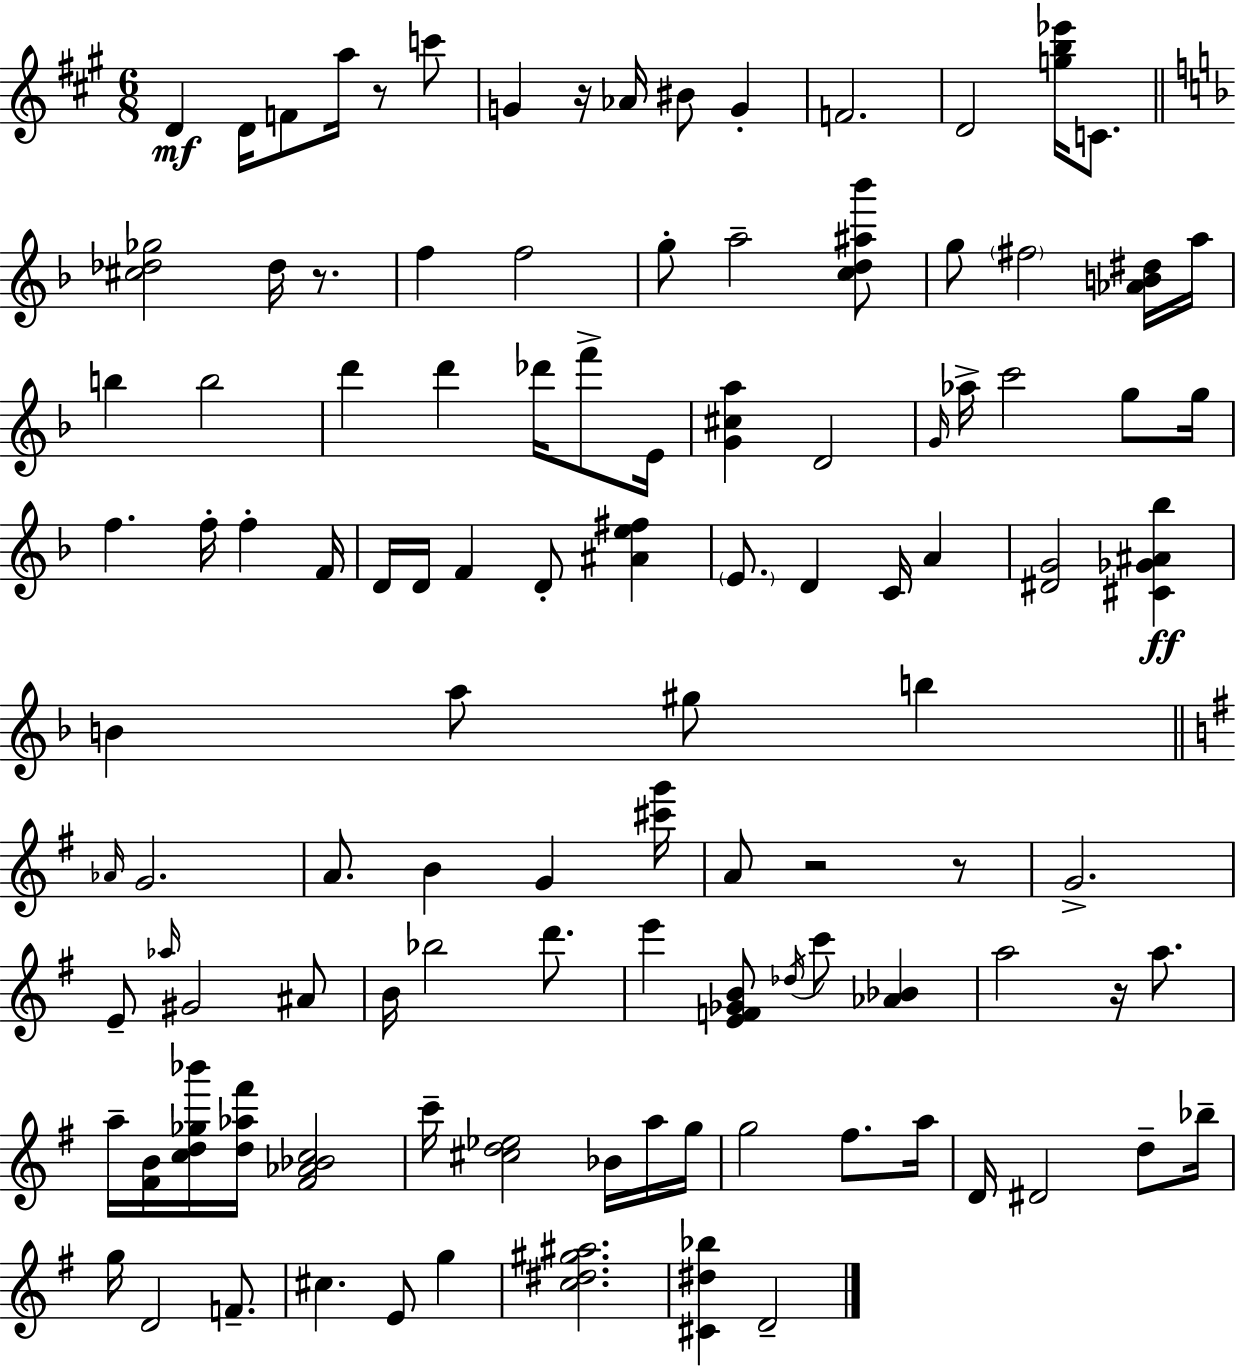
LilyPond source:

{
  \clef treble
  \numericTimeSignature
  \time 6/8
  \key a \major
  d'4\mf d'16 f'8 a''16 r8 c'''8 | g'4 r16 aes'16 bis'8 g'4-. | f'2. | d'2 <g'' b'' ees'''>16 c'8. | \break \bar "||" \break \key d \minor <cis'' des'' ges''>2 des''16 r8. | f''4 f''2 | g''8-. a''2-- <c'' d'' ais'' bes'''>8 | g''8 \parenthesize fis''2 <aes' b' dis''>16 a''16 | \break b''4 b''2 | d'''4 d'''4 des'''16 f'''8-> e'16 | <g' cis'' a''>4 d'2 | \grace { g'16 } aes''16-> c'''2 g''8 g''16 | \break f''4. f''16-. f''4-. f'16 | d'16 d'16 f'4 d'8-. <ais' e'' fis''>4 | \parenthesize e'8. d'4 c'16 a'4 | <dis' g'>2 <cis' ges' ais' bes''>4\ff | \break b'4 a''8 gis''8 b''4 | \bar "||" \break \key e \minor \grace { aes'16 } g'2. | a'8. b'4 g'4 <cis''' g'''>16 | a'8 r2 r8 | g'2.-> | \break e'8-- \grace { aes''16 } gis'2 ais'8 | b'16 bes''2 d'''8. | e'''4 <e' f' ges' b'>8 \acciaccatura { des''16 } c'''8 <aes' bes'>4 | a''2 r16 a''8. | \break a''16-- <fis' b'>16 <c'' d'' ges'' bes'''>16 <d'' aes'' fis'''>16 <fis' aes' bes' c''>2 | c'''16-- <cis'' d'' ees''>2 bes'16 a''16 g''16 | g''2 fis''8. a''16 | d'16 dis'2 d''8-- bes''16-- | \break g''16 d'2 f'8.-- | cis''4. e'8 g''4 | <c'' dis'' gis'' ais''>2. | <cis' dis'' bes''>4 d'2-- | \break \bar "|."
}